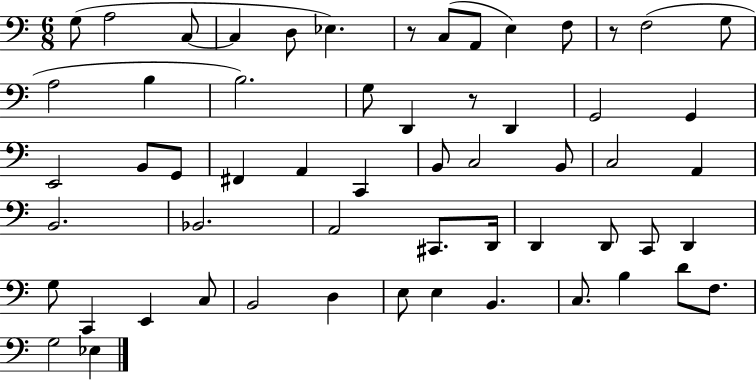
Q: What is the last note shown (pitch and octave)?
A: Eb3